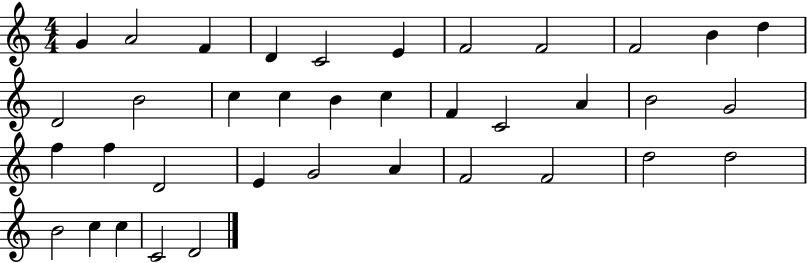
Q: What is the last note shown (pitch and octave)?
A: D4